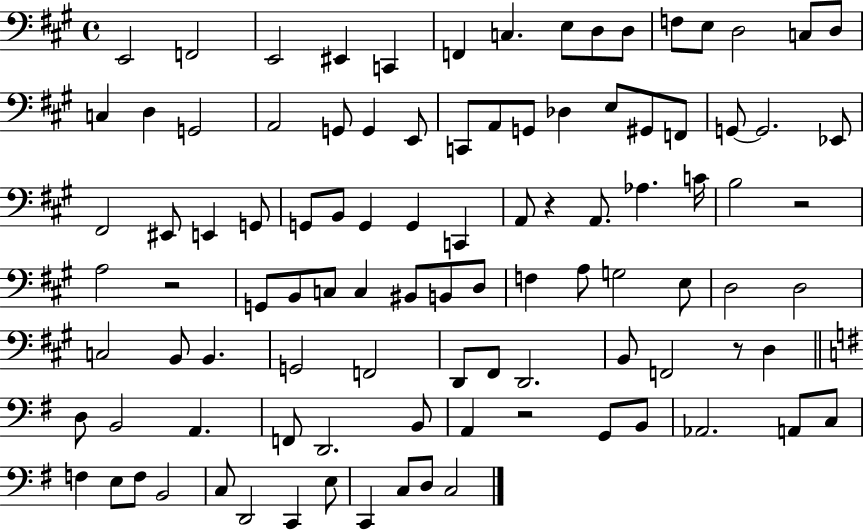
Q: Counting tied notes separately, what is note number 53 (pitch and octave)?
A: B2